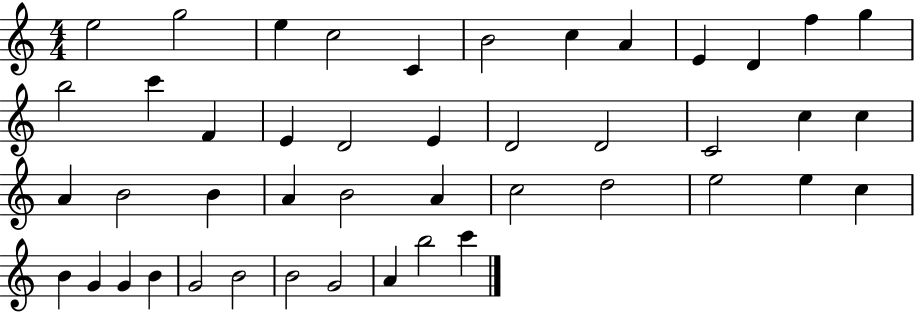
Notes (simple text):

E5/h G5/h E5/q C5/h C4/q B4/h C5/q A4/q E4/q D4/q F5/q G5/q B5/h C6/q F4/q E4/q D4/h E4/q D4/h D4/h C4/h C5/q C5/q A4/q B4/h B4/q A4/q B4/h A4/q C5/h D5/h E5/h E5/q C5/q B4/q G4/q G4/q B4/q G4/h B4/h B4/h G4/h A4/q B5/h C6/q